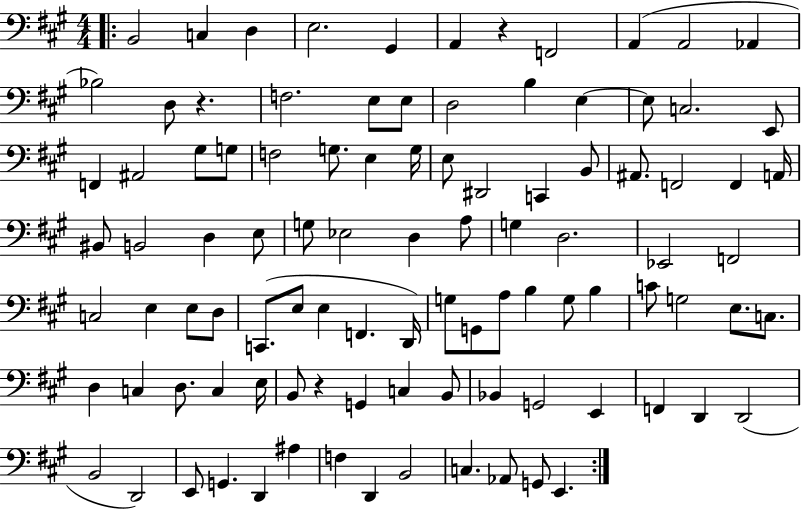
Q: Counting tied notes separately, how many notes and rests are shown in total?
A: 99